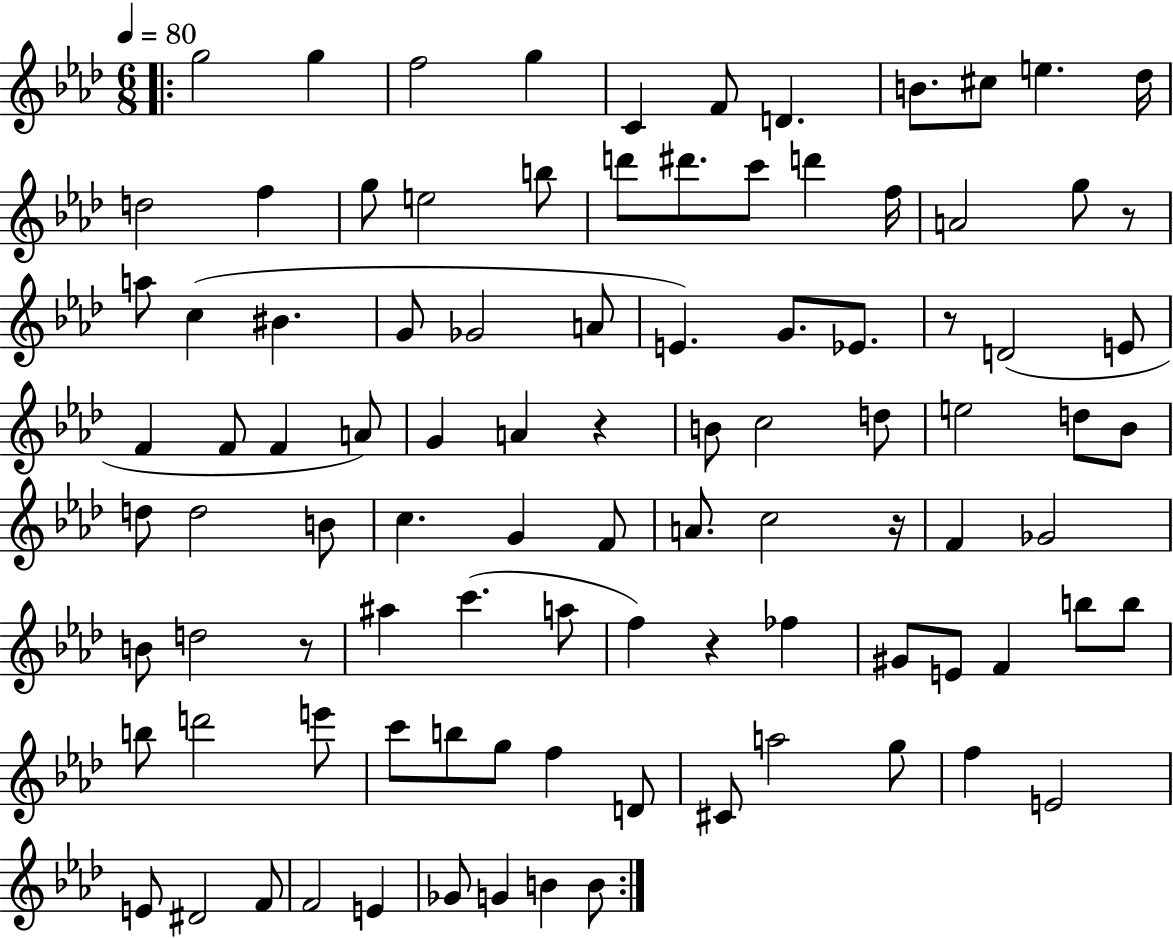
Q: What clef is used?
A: treble